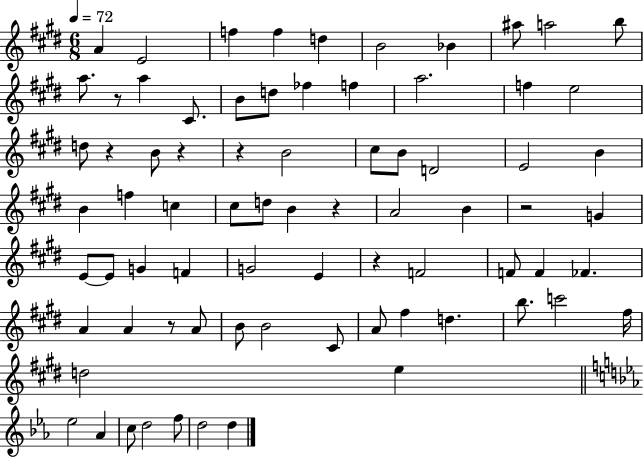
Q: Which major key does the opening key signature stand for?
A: E major